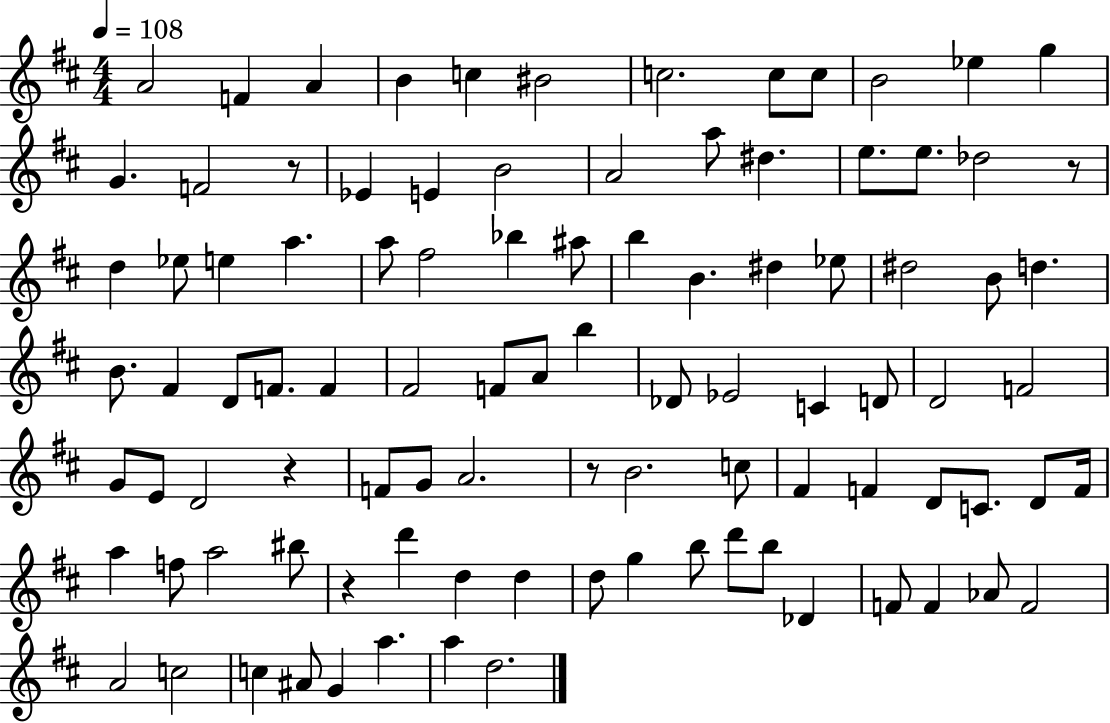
A4/h F4/q A4/q B4/q C5/q B#4/h C5/h. C5/e C5/e B4/h Eb5/q G5/q G4/q. F4/h R/e Eb4/q E4/q B4/h A4/h A5/e D#5/q. E5/e. E5/e. Db5/h R/e D5/q Eb5/e E5/q A5/q. A5/e F#5/h Bb5/q A#5/e B5/q B4/q. D#5/q Eb5/e D#5/h B4/e D5/q. B4/e. F#4/q D4/e F4/e. F4/q F#4/h F4/e A4/e B5/q Db4/e Eb4/h C4/q D4/e D4/h F4/h G4/e E4/e D4/h R/q F4/e G4/e A4/h. R/e B4/h. C5/e F#4/q F4/q D4/e C4/e. D4/e F4/s A5/q F5/e A5/h B#5/e R/q D6/q D5/q D5/q D5/e G5/q B5/e D6/e B5/e Db4/q F4/e F4/q Ab4/e F4/h A4/h C5/h C5/q A#4/e G4/q A5/q. A5/q D5/h.